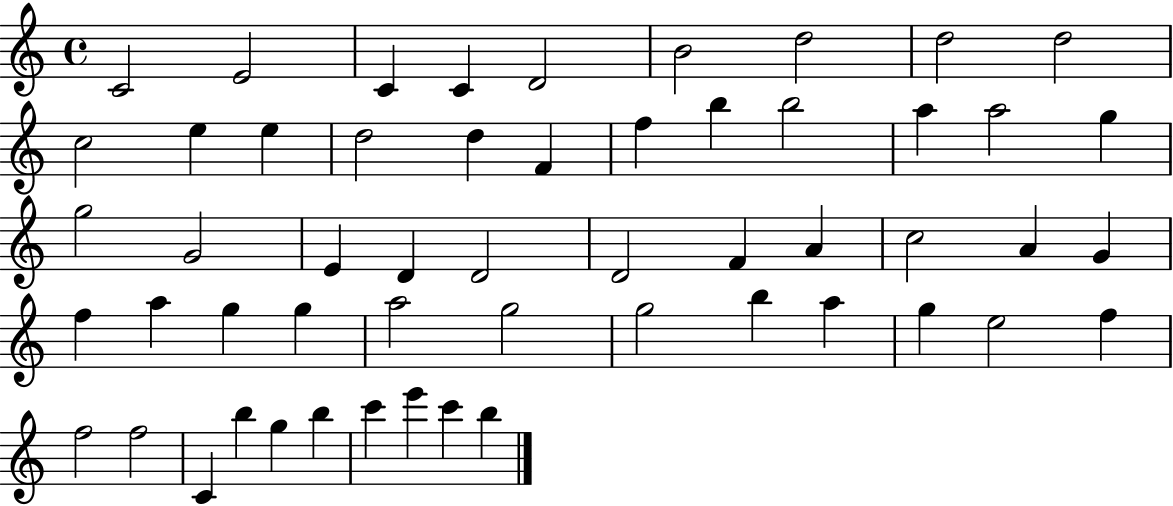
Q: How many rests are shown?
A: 0